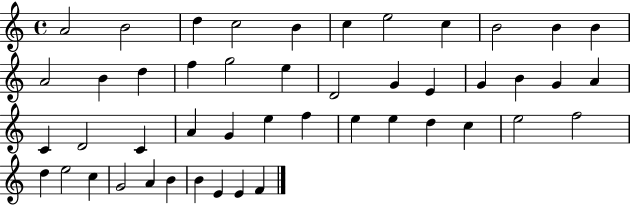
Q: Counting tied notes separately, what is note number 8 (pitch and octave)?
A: C5